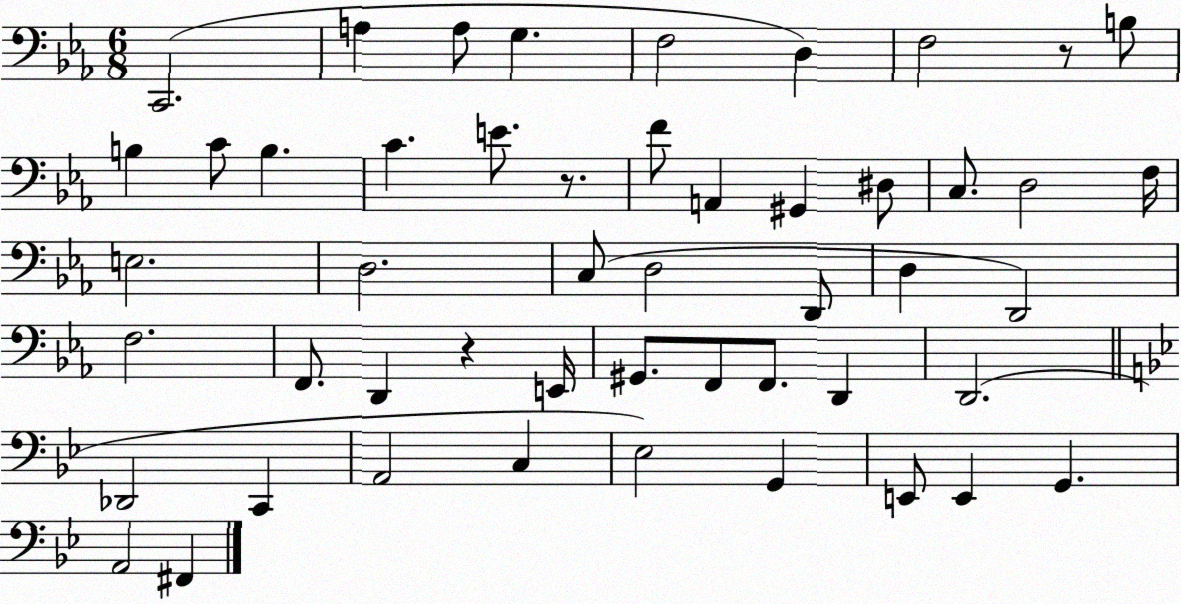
X:1
T:
M:6/8
L:1/8
K:Eb clef=bass
(C,,6 | =A,2 =A, G,3 | F,4 D,2) | F,4 z =B, |
=B,2 C =B,3 | C3 =E3/2 z3/2 | F =A,,2 ^G,,2 ^D, | C,3/2 D,4 F,/2 |
=E,6 | D,6 | (C, D,4 D,, | D,2 D,,4) |
F,6 | F,,3/2 D,,2 z2 =E,,/2 | ^G,,3/2 F,, F,,3/2 D,,2 | (D,,6 ||
K:Gm clef=bass
_D,,4 C,,2 | A,,4 C,2 | E,4) G,,2 | =E,, =E,,2 G,,3 |
A,,4 ^F,,2 |]